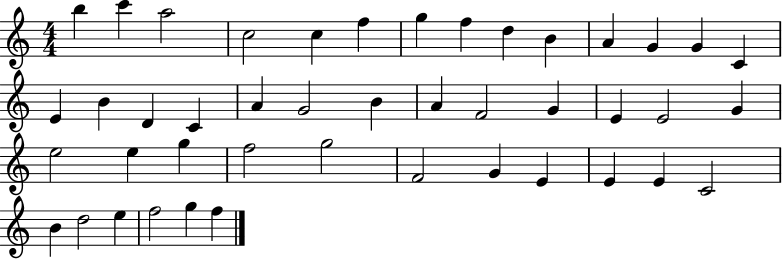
B5/q C6/q A5/h C5/h C5/q F5/q G5/q F5/q D5/q B4/q A4/q G4/q G4/q C4/q E4/q B4/q D4/q C4/q A4/q G4/h B4/q A4/q F4/h G4/q E4/q E4/h G4/q E5/h E5/q G5/q F5/h G5/h F4/h G4/q E4/q E4/q E4/q C4/h B4/q D5/h E5/q F5/h G5/q F5/q